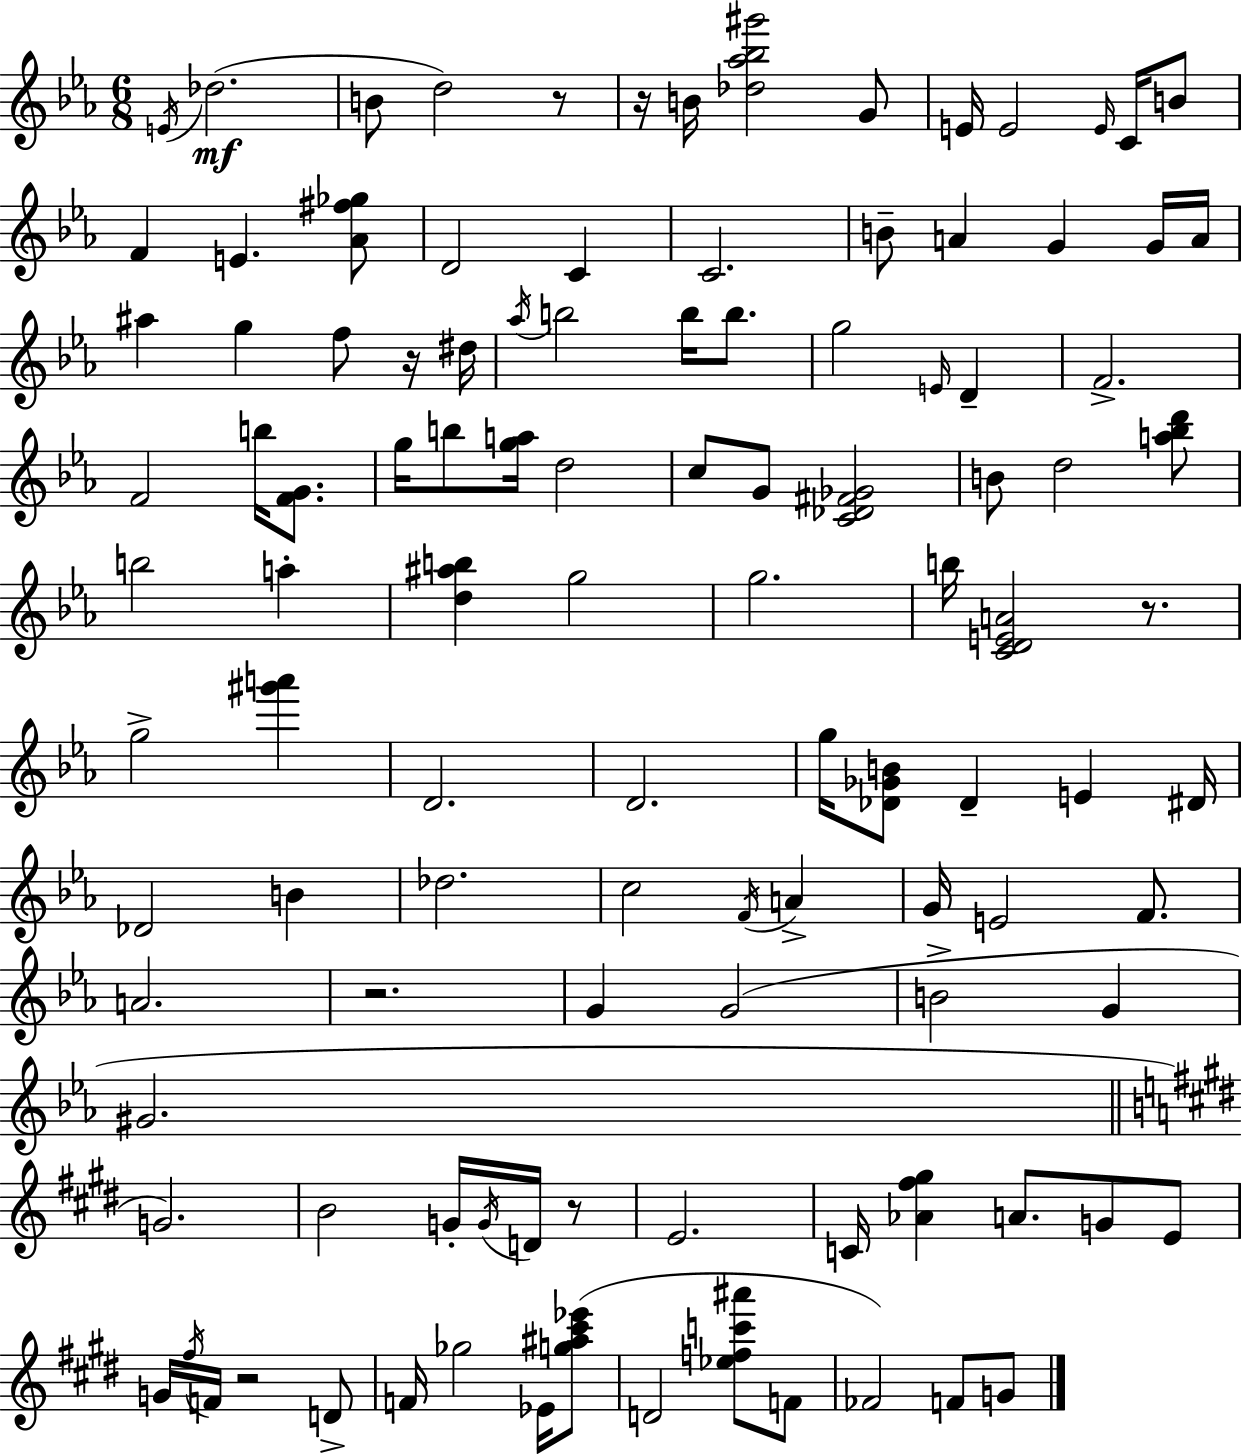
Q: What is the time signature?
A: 6/8